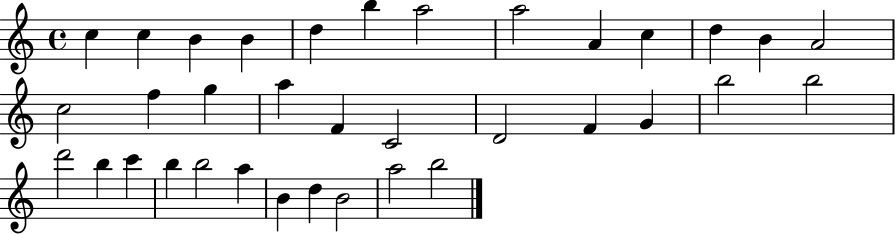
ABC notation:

X:1
T:
M:C
L:1/8
K:C
c2 c2 B2 B2 | d2 b2 a4 | a4 A2 c2 | d2 B2 A4 |
c4 f2 g2 | a2 F2 C4 | D4 F2 G2 | b4 b4 |
d'4 b2 c'2 | b2 b4 a2 | B2 d2 B4 | a4 b4 |]